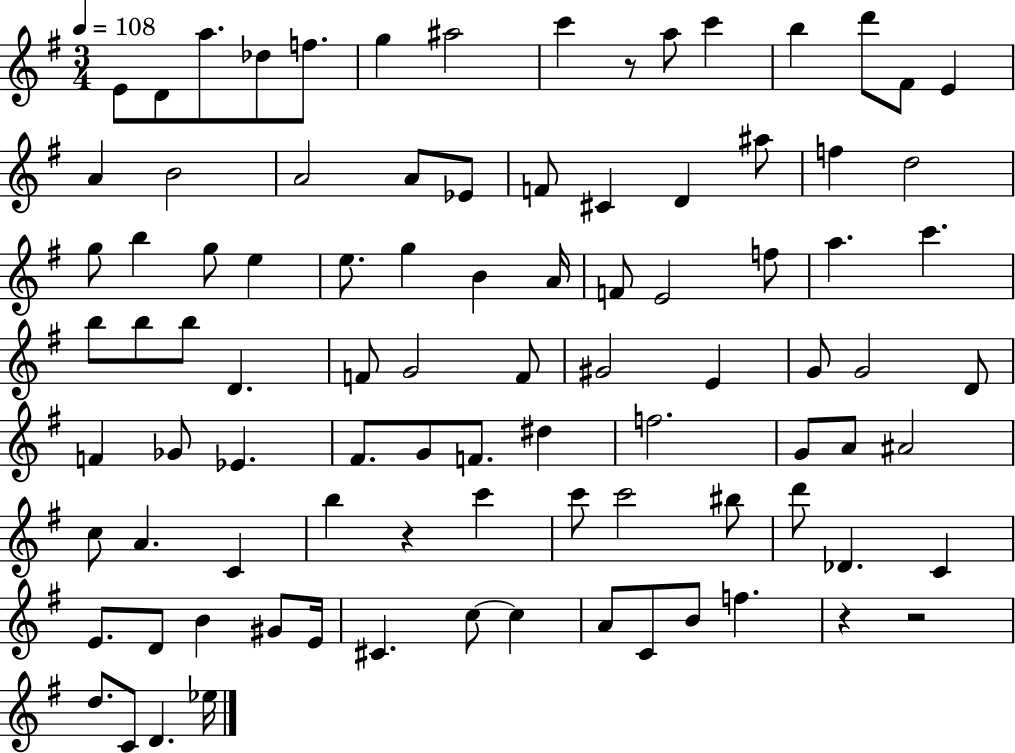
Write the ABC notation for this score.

X:1
T:
M:3/4
L:1/8
Q:1/4=108
K:G
E D a3/2 _d =f3/2 | g2 ^a4 | c'2 z a c'2 | b2 d' F E2 |
A2 B4 | A4 A _E | =F ^C2 D2 ^a | =f2 d4 |
g b2 g e2 | e3/2 g2 B2 A/2 | =F E4 =f | a3 c'3 |
b b b D3 | =F G4 =F | ^G4 E2 | G G4 D |
=F2 _G _E3 | F3/2 G =F3/2 ^d2 | =f6 | G A ^A4 |
c A3 C2 | b2 z2 c'2 | c' c'4 ^b | d' _D3 C2 |
E3/2 D B2 ^G E/2 | ^C3 =c- =c2 | A C B =f3 | z2 z4 |
d3/2 C D3 _e/2 |]